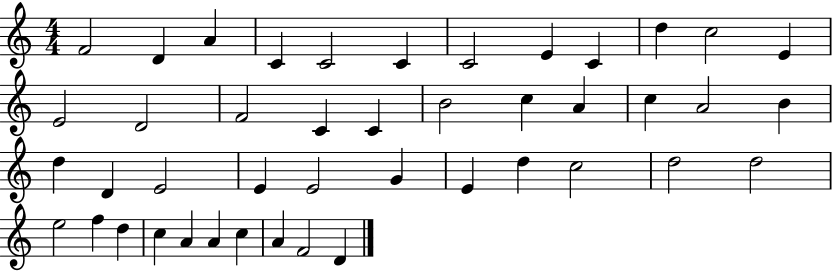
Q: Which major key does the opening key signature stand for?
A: C major